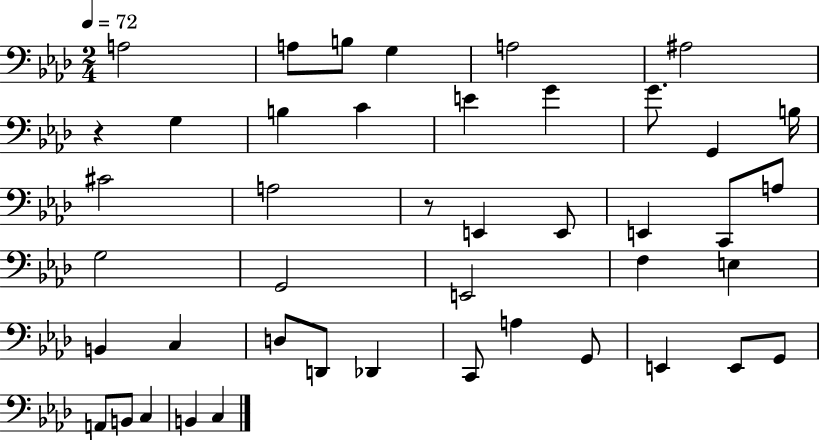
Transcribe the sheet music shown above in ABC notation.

X:1
T:
M:2/4
L:1/8
Q:1/4=72
K:Ab clef=bass
=A,4 | =A, =B, G,2 | =A,4 | ^A,4 |
z2 G,2 | =B,2 C2 | =E2 G2 | G3/2 G,,2 =B,/2 |
^C4 | =A,4 | z =E,,2 =E,, | =E,,2 C,, =A, |
G,4 | G,,4 | =E,,4 | F,2 =E,2 |
=B,,2 C,2 | =D, =D,, _D,,2 | C,, =A,2 G,, | =E,,2 =E,, G,, |
=A,, =B,, C,2 | =B,,2 C,2 |]